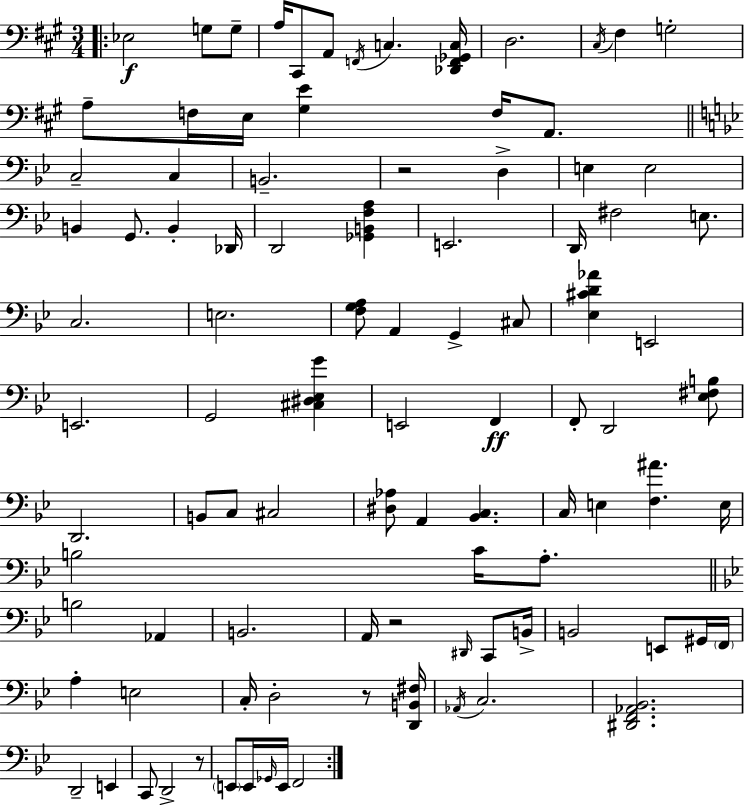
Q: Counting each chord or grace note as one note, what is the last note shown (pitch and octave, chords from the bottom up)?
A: F2